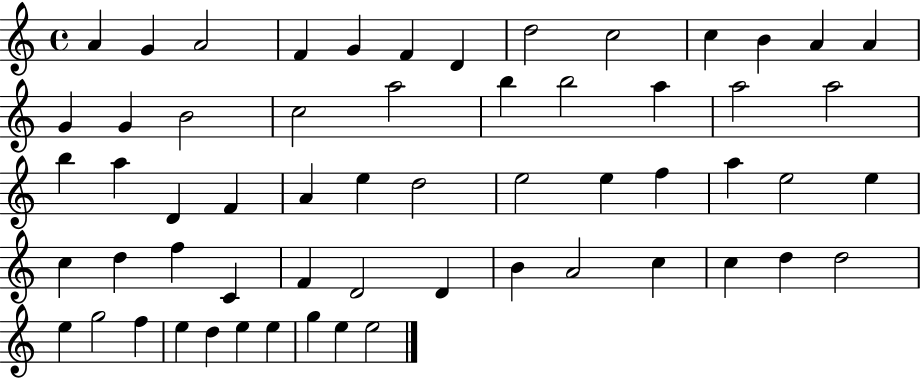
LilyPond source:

{
  \clef treble
  \time 4/4
  \defaultTimeSignature
  \key c \major
  a'4 g'4 a'2 | f'4 g'4 f'4 d'4 | d''2 c''2 | c''4 b'4 a'4 a'4 | \break g'4 g'4 b'2 | c''2 a''2 | b''4 b''2 a''4 | a''2 a''2 | \break b''4 a''4 d'4 f'4 | a'4 e''4 d''2 | e''2 e''4 f''4 | a''4 e''2 e''4 | \break c''4 d''4 f''4 c'4 | f'4 d'2 d'4 | b'4 a'2 c''4 | c''4 d''4 d''2 | \break e''4 g''2 f''4 | e''4 d''4 e''4 e''4 | g''4 e''4 e''2 | \bar "|."
}